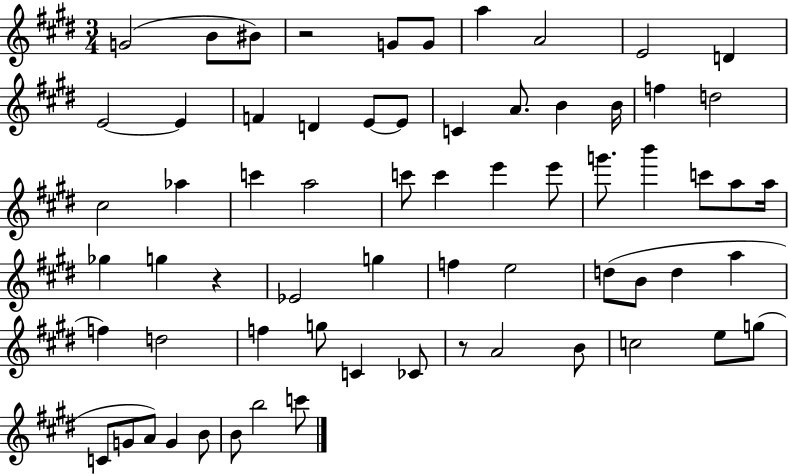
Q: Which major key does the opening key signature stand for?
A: E major